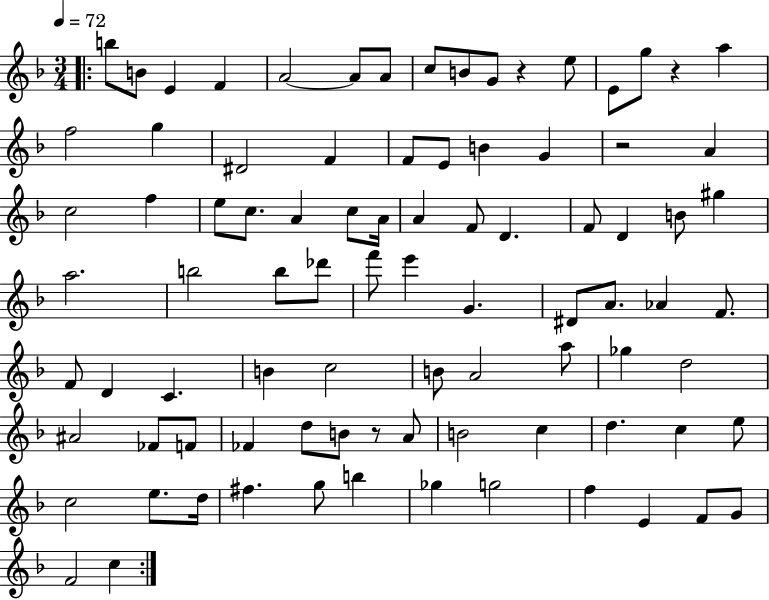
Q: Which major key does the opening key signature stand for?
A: F major